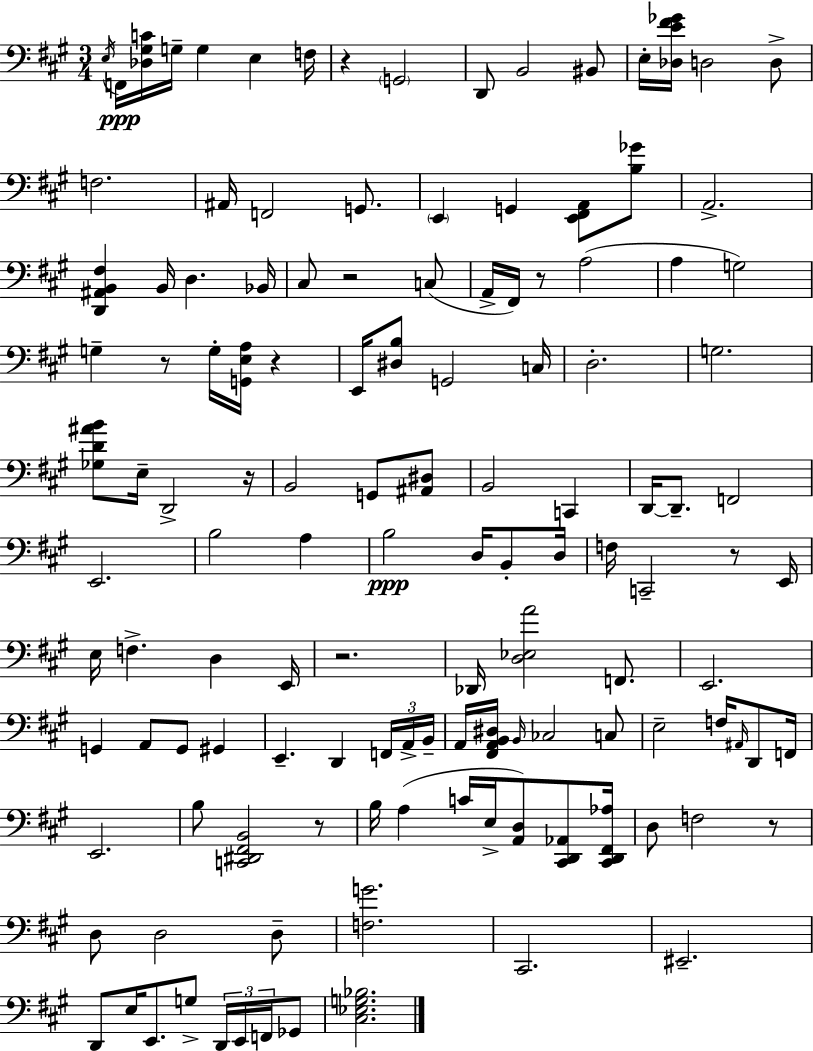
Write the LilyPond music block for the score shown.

{
  \clef bass
  \numericTimeSignature
  \time 3/4
  \key a \major
  \acciaccatura { e16 }\ppp f,16 <des gis c'>16 g16-- g4 e4 f16 | r4 \parenthesize g,2 | d,8 b,2 bis,8 | e16-. <des e' fis' ges'>16 d2 d8-> | \break f2. | ais,16 f,2 g,8. | \parenthesize e,4 g,4 <e, fis, a,>8 <b ges'>8 | a,2.-> | \break <d, ais, b, fis>4 b,16 d4. bes,16 | cis8 r2 c8( | a,16-> fis,16) r8 a2( | a4 g2) | \break g4-- r8 g16-. <g, e a>16 r4 | e,16 <dis b>8 g,2 c16 | d2.-. | g2. | \break <ges d' ais' b'>8 e16-- d,2-> r16 | b,2 g,8 <ais, dis>8 | b,2 c,4 | d,16~ d,8.-- f,2 | \break e,2. | b2 a4 | b2\ppp d16 b,8-. d16 | f16 c,2-- r8 e,16 | \break e16 f4.-> d4 e,16 | r2. | des,16 <d ees a'>2 f,8. | e,2. | \break g,4 a,8 g,8 gis,4 | e,4.-- d,4 \tuplet 3/2 { f,16 a,16-> b,16-- } | a,16 <fis, a, b, dis>16 \grace { b,16 } ces2 c8 | e2-- f16 \grace { ais,16 } d,8 f,16 | \break e,2. | b8 <c, dis, fis, b,>2 r8 | b16 a4( c'16 e16-> <a, d>8) <cis, d, aes,>8 <cis, d, fis, aes>16 | d8 f2 r8 | \break d8 d2 d8-- | <f g'>2. | cis,2. | eis,2.-- | \break d,8 e16 e,8. g8-> \tuplet 3/2 { d,16 e,16 f,16 } ges,8 | <cis ees g bes>2. | \bar "|."
}